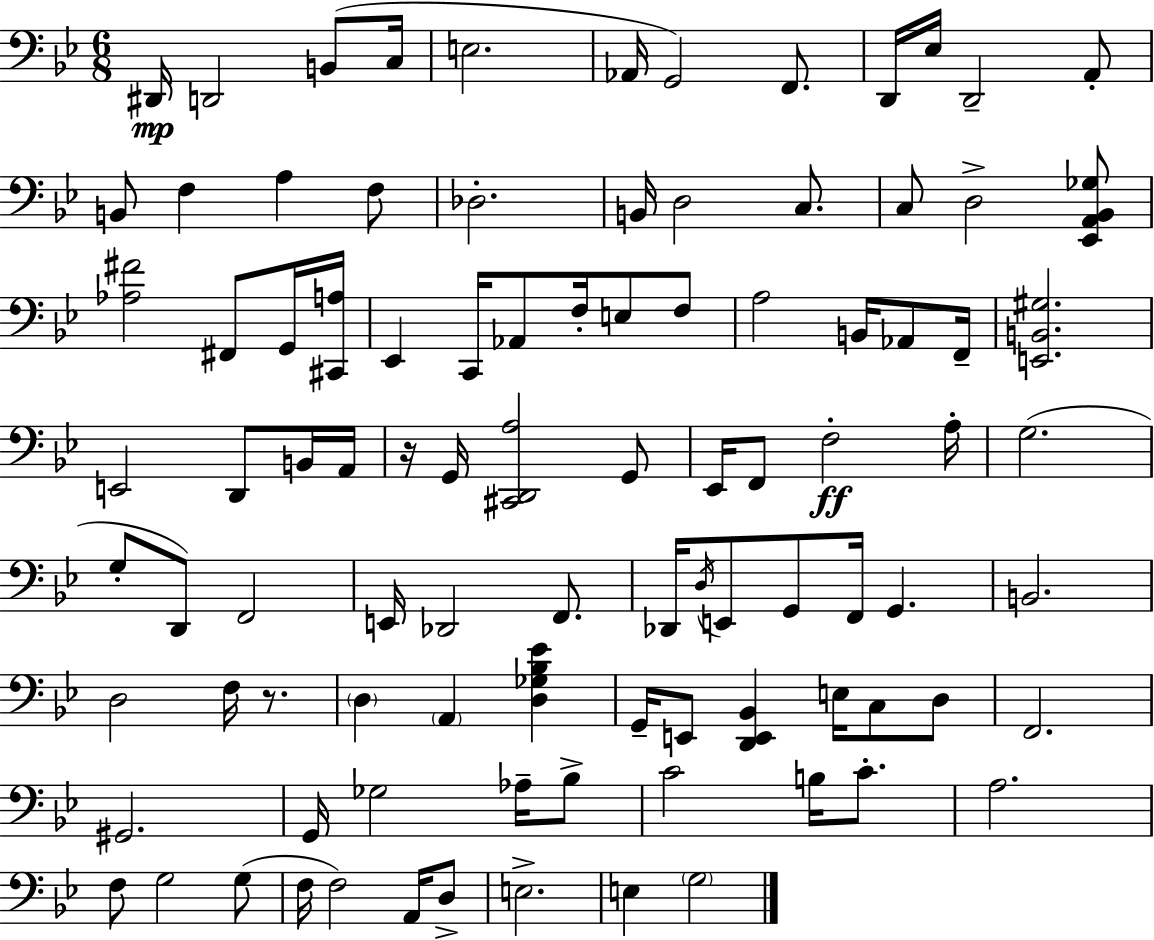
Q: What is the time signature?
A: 6/8